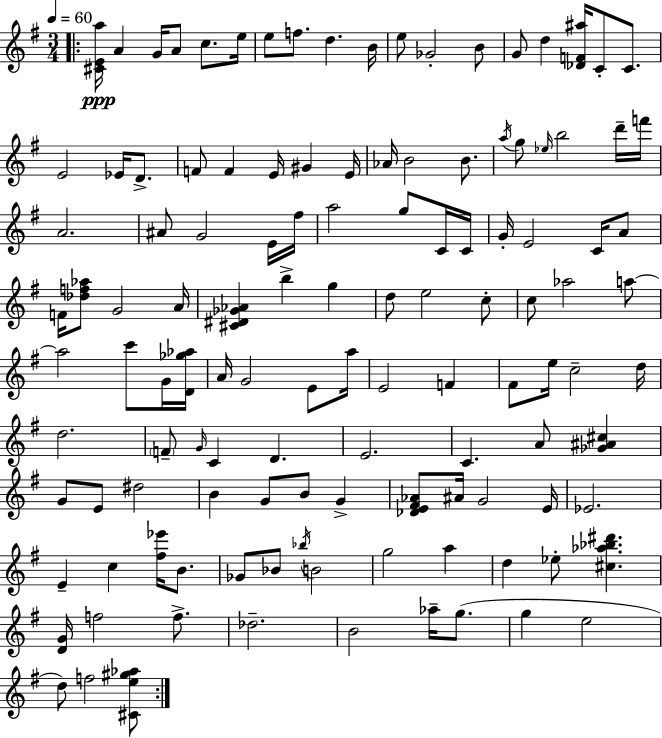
[C#4,E4,A5]/s A4/q G4/s A4/e C5/e. E5/s E5/e F5/e. D5/q. B4/s E5/e Gb4/h B4/e G4/e D5/q [Db4,F4,A#5]/s C4/e C4/e. E4/h Eb4/s D4/e. F4/e F4/q E4/s G#4/q E4/s Ab4/s B4/h B4/e. {A5/s} G5/e {Eb5/s} B5/h D6/s F6/s A4/h. A#4/e G4/h E4/s F#5/s A5/h G5/e C4/s C4/s G4/s E4/h C4/s A4/e F4/s [Db5,F5,Ab5]/e G4/h A4/s [C#4,D#4,Gb4,Ab4]/q B5/q G5/q D5/e E5/h C5/e C5/e Ab5/h A5/e A5/h C6/e G4/s [D4,Gb5,Ab5]/s A4/s G4/h E4/e A5/s E4/h F4/q F#4/e E5/s C5/h D5/s D5/h. F4/e {G4/s} C4/q D4/q. E4/h. C4/q. A4/e [Gb4,A#4,C#5]/q G4/e E4/e D#5/h B4/q G4/e B4/e G4/q [Db4,E4,F#4,Ab4]/e A#4/s G4/h E4/s Eb4/h. E4/q C5/q [F#5,Eb6]/s B4/e. Gb4/e Bb4/e {Bb5/s} B4/h G5/h A5/q D5/q Eb5/e [C#5,Ab5,Bb5,D#6]/q. [D4,G4]/s F5/h F5/e. Db5/h. B4/h Ab5/s G5/e. G5/q E5/h D5/e F5/h [C#4,E5,G#5,Ab5]/e